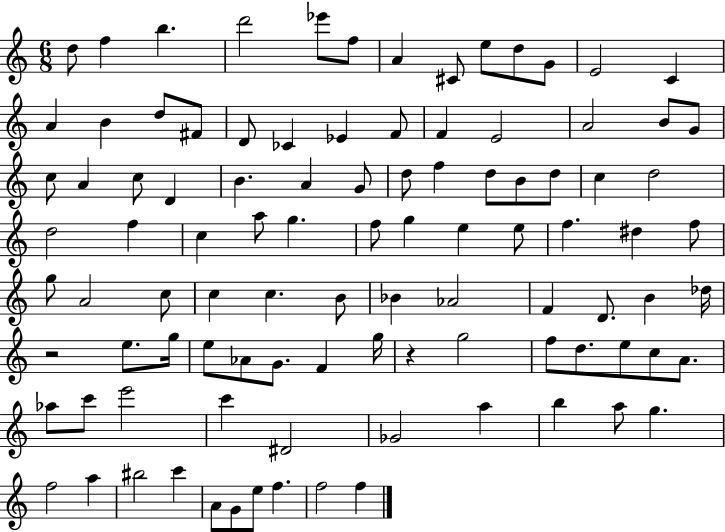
{
  \clef treble
  \numericTimeSignature
  \time 6/8
  \key c \major
  d''8 f''4 b''4. | d'''2 ees'''8 f''8 | a'4 cis'8 e''8 d''8 g'8 | e'2 c'4 | \break a'4 b'4 d''8 fis'8 | d'8 ces'4 ees'4 f'8 | f'4 e'2 | a'2 b'8 g'8 | \break c''8 a'4 c''8 d'4 | b'4. a'4 g'8 | d''8 f''4 d''8 b'8 d''8 | c''4 d''2 | \break d''2 f''4 | c''4 a''8 g''4. | f''8 g''4 e''4 e''8 | f''4. dis''4 f''8 | \break g''8 a'2 c''8 | c''4 c''4. b'8 | bes'4 aes'2 | f'4 d'8. b'4 des''16 | \break r2 e''8. g''16 | e''8 aes'8 g'8. f'4 g''16 | r4 g''2 | f''8 d''8. e''8 c''8 a'8. | \break aes''8 c'''8 e'''2 | c'''4 dis'2 | ges'2 a''4 | b''4 a''8 g''4. | \break f''2 a''4 | bis''2 c'''4 | a'8 g'8 e''8 f''4. | f''2 f''4 | \break \bar "|."
}